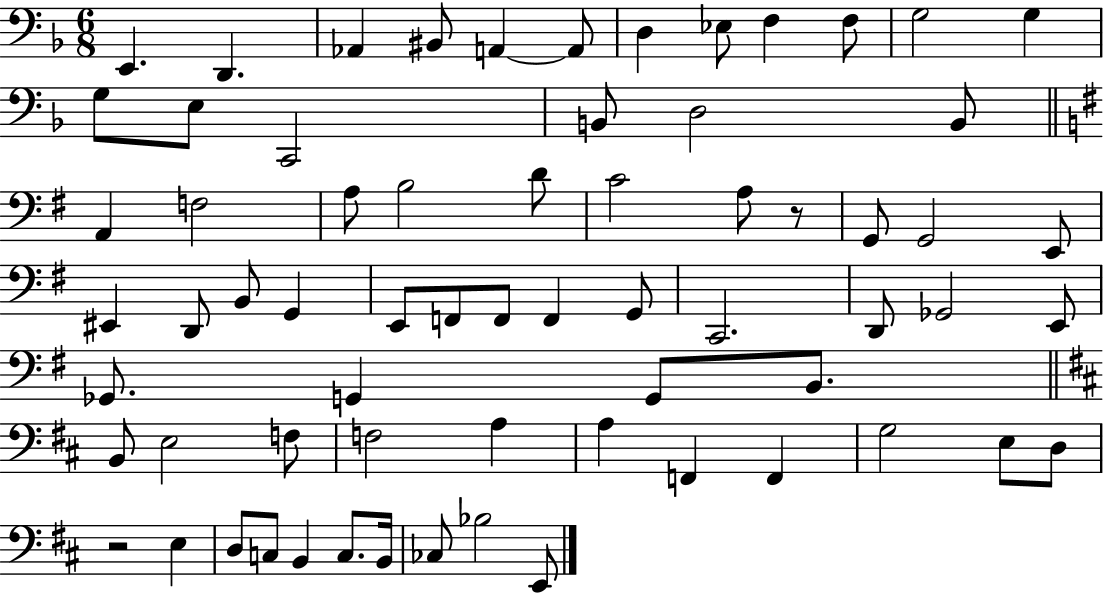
X:1
T:
M:6/8
L:1/8
K:F clef=bass
E,,3 D,,3 | _A,,2 ^B,, =A,,2- =A,, | D,2 _E, F,2 F, | G,4 G,2 |
G, E, C,,4 | =B,, D,4 =B,, ||
K:Em clef=bass
A,,2 =F,4 | A, B,4 D | C4 A, z | G,, G,,4 E,, |
^E,,2 D,, B,, G,,2 | E,, =F,, =F,, =F,,2 G,, | C,,6 | D,, _G,,4 E,, |
_G,,3/2 =G,,2 =G,, B,,3/2 ||
K:D clef=bass
B,, E,4 =F, | =F,4 A,2 | A,2 =F,,2 =F,,2 | G,4 E, D, |
z4 E,2 | D, =C, B,,2 =C,3/2 B,,/2 | _C, _B,4 E,, |]